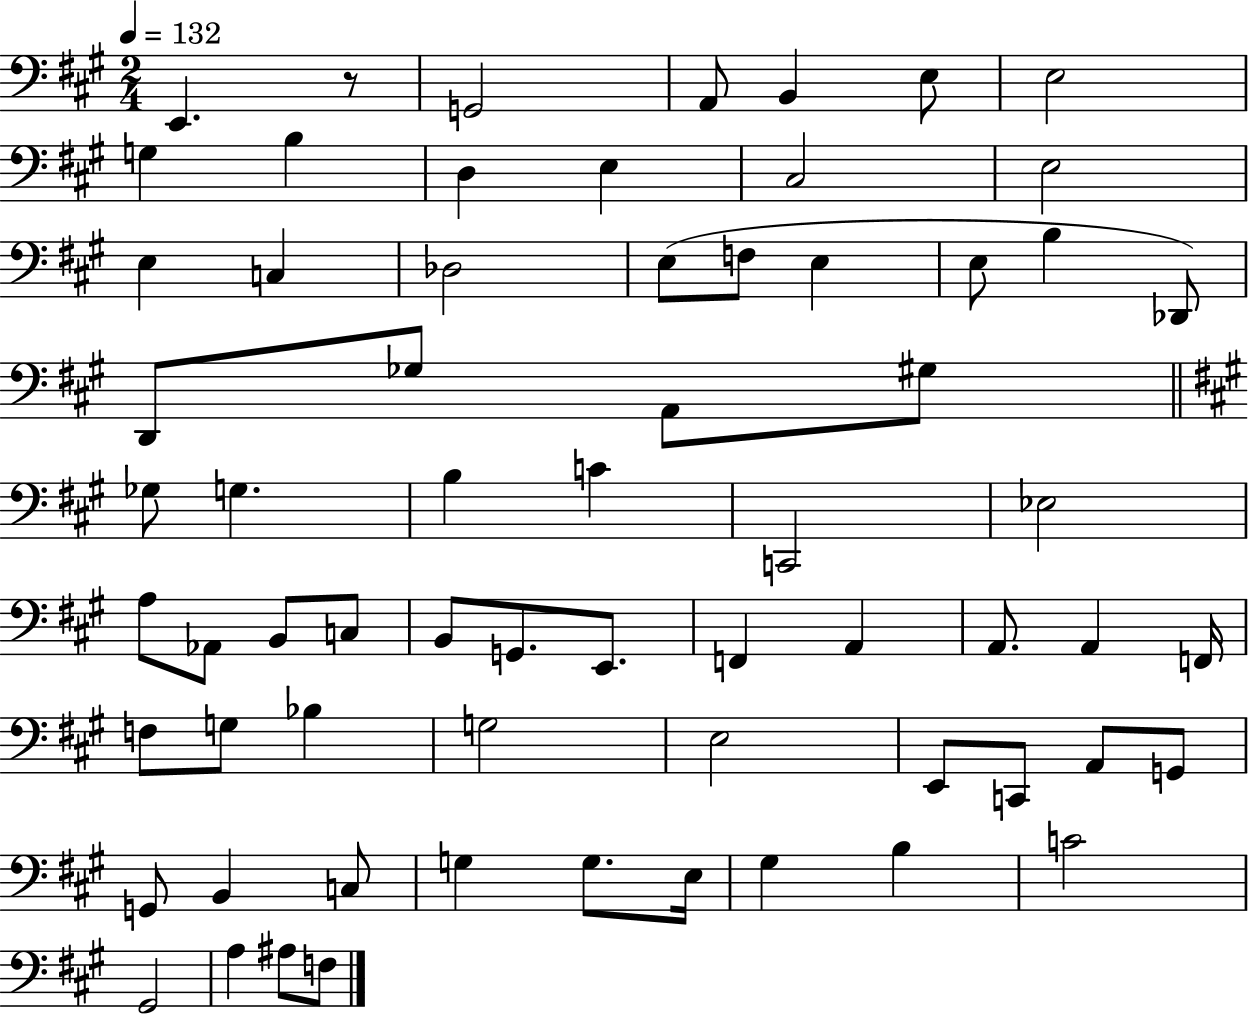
E2/q. R/e G2/h A2/e B2/q E3/e E3/h G3/q B3/q D3/q E3/q C#3/h E3/h E3/q C3/q Db3/h E3/e F3/e E3/q E3/e B3/q Db2/e D2/e Gb3/e A2/e G#3/e Gb3/e G3/q. B3/q C4/q C2/h Eb3/h A3/e Ab2/e B2/e C3/e B2/e G2/e. E2/e. F2/q A2/q A2/e. A2/q F2/s F3/e G3/e Bb3/q G3/h E3/h E2/e C2/e A2/e G2/e G2/e B2/q C3/e G3/q G3/e. E3/s G#3/q B3/q C4/h G#2/h A3/q A#3/e F3/e